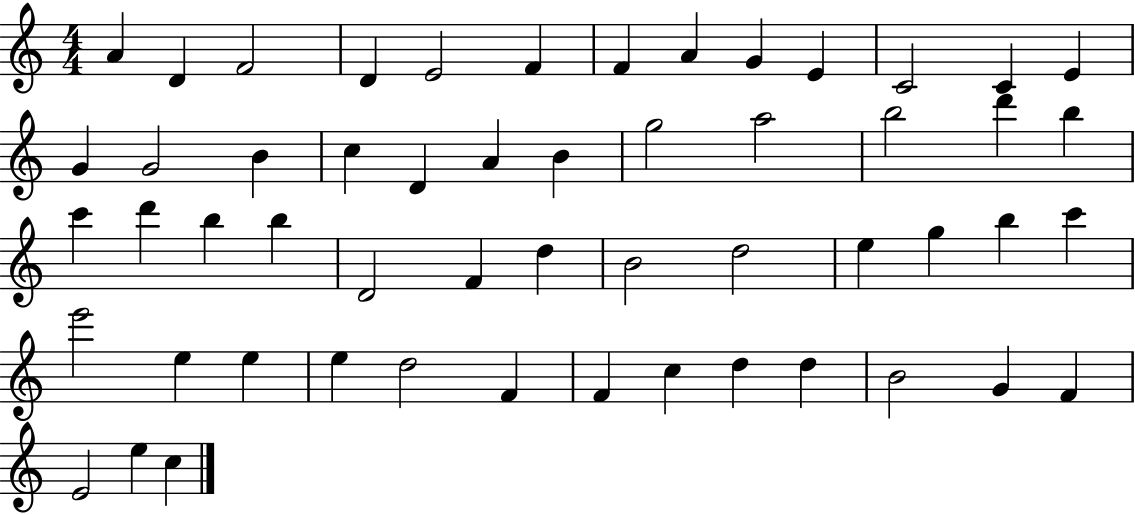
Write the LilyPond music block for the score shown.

{
  \clef treble
  \numericTimeSignature
  \time 4/4
  \key c \major
  a'4 d'4 f'2 | d'4 e'2 f'4 | f'4 a'4 g'4 e'4 | c'2 c'4 e'4 | \break g'4 g'2 b'4 | c''4 d'4 a'4 b'4 | g''2 a''2 | b''2 d'''4 b''4 | \break c'''4 d'''4 b''4 b''4 | d'2 f'4 d''4 | b'2 d''2 | e''4 g''4 b''4 c'''4 | \break e'''2 e''4 e''4 | e''4 d''2 f'4 | f'4 c''4 d''4 d''4 | b'2 g'4 f'4 | \break e'2 e''4 c''4 | \bar "|."
}